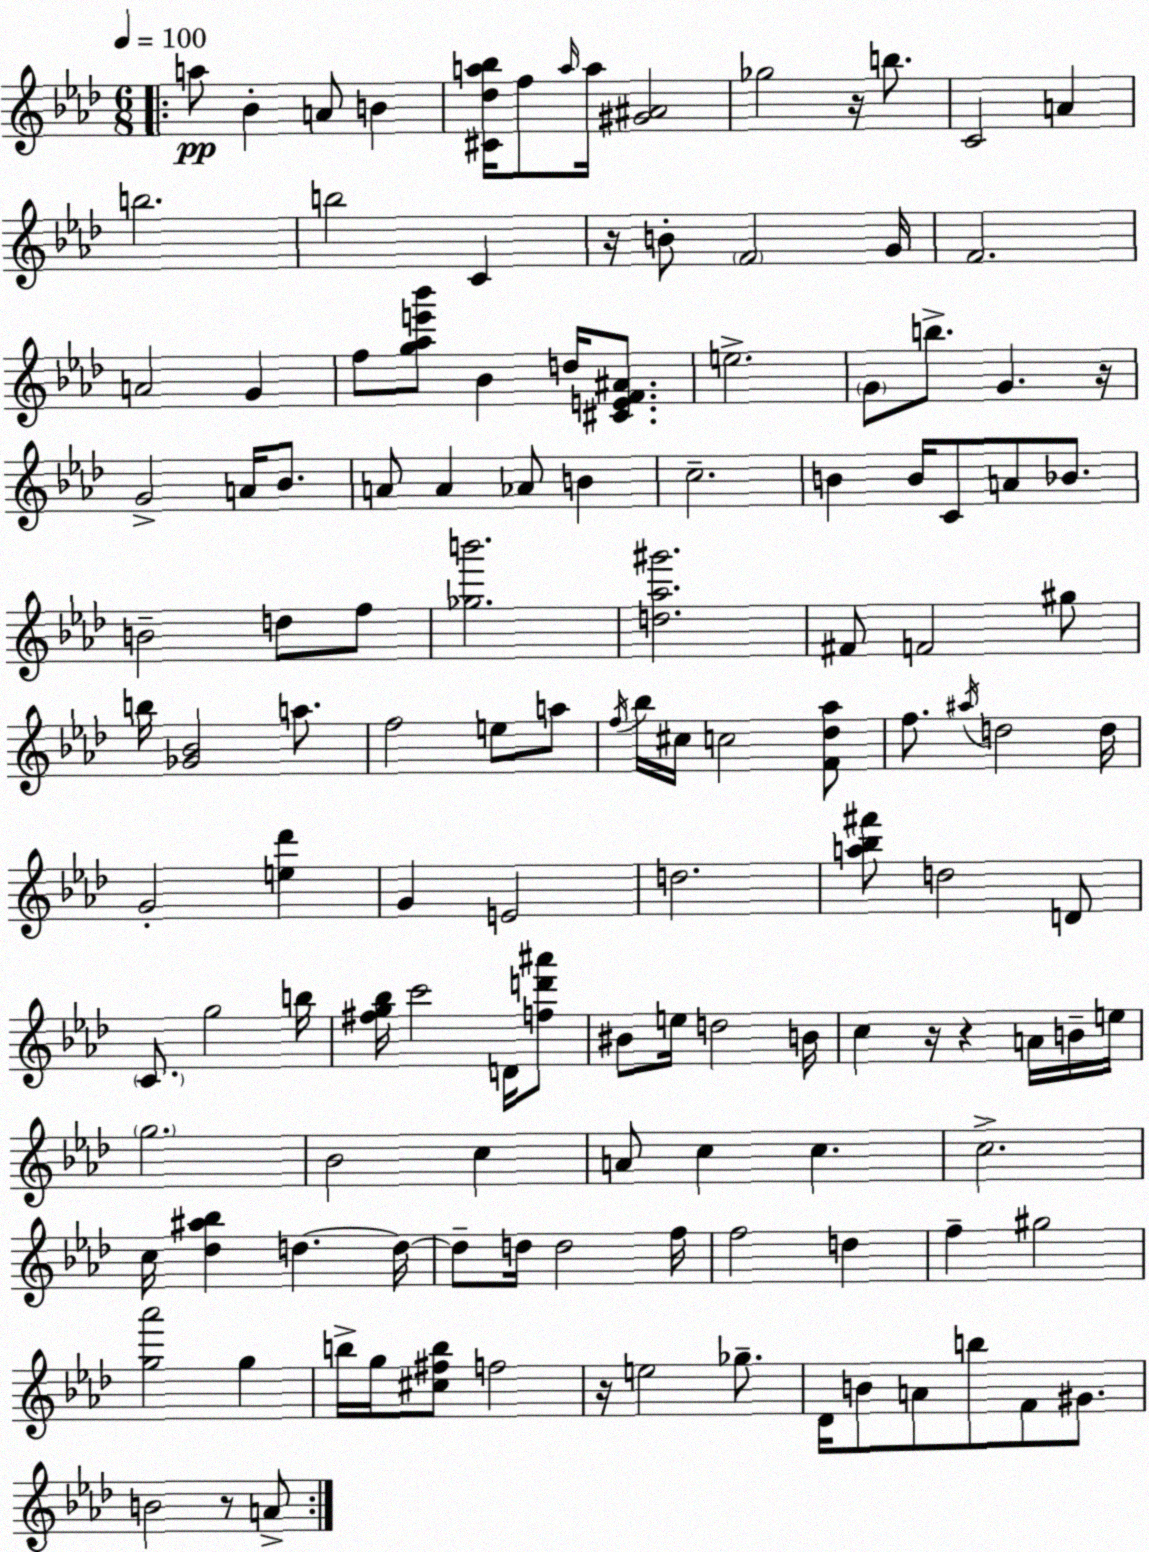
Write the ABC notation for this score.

X:1
T:
M:6/8
L:1/8
Q:1/4=100
K:Ab
|: !pp!=a .B2 =A =B2 | [^Cd=ab]/2 f {=a/2} =a/2 [^G^A]4 | _g4 z/2 =b3/2 | C4 =A2 |
=b6 | =b4 C2 | z/2 .=B F4 G/2 | F6 |
=A4 G2 | f [ga=e'b'] B2 =d/2 [^C=EF^A]3/2 | !accent!=e6 | G !accent!=b3/2 G3 z/2 |
!accent!G4 =A/2 B3/2 | =A =A2 _A =B2 | !tenuto!c6 | =B2 =B/2 C =A _B3/2 |
!tenuto!=B4 =d f | [_g=b']6 | [=da^g']6 | ^F =F4 ^g |
=b/2 [_G_B]4 =a3/2 | f4 =e =a | {/f/2} b/2 ^c/2 =c4 [Fda] | f3/2 {/^a/2} =d4 =d/2 |
.G4 [=ed']2 | G2 =E4 | =d6 | [=ab^f'] =d4 =D |
C3/2 g4 =b/2 | [^fgb]/2 c'4 =D/2 [=f=d'^a'] | ^B =e/2 =d4 =B/2 | c2 z/2 z2 =A/2 !tenuto!=B/2 =e/2 |
g6 | B4 c2 | =A c2 c3 | !accent!c6 |
c/2 [d^ab]2 =d3- =d/2- | !tenuto!=d =d/2 =d4 f/2 | f4 =d2 | !tenuto!f2 ^g4 |
[ga']4 g2 | !accent!=b/2 g/2 [^c^f=b] =f4 | z/2 =e4 !tenuto!_g3/2 | D/2 =B =A =b F ^G3/2 |
=B4 z !accent!=A :|